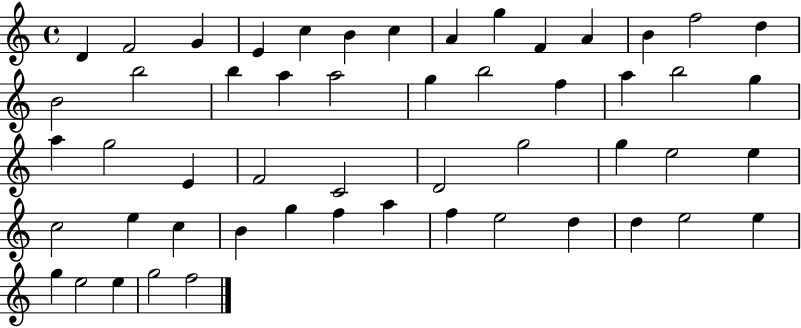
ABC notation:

X:1
T:
M:C
L:1/8
K:C
D2 F4 G2 | E2 c2 B2 c2 | A2 g2 F2 A2 | B2 f4 d2 |
B4 b4 | b2 a2 a4 | g2 b4 f2 | a2 b4 g2 |
a2 g4 E2 | F4 C4 | D4 g4 | g2 e4 e2 |
c4 e2 c2 | B2 g2 f2 a2 | f2 e4 d2 | d2 e4 e2 |
g2 e4 e2 | g4 f4 |]